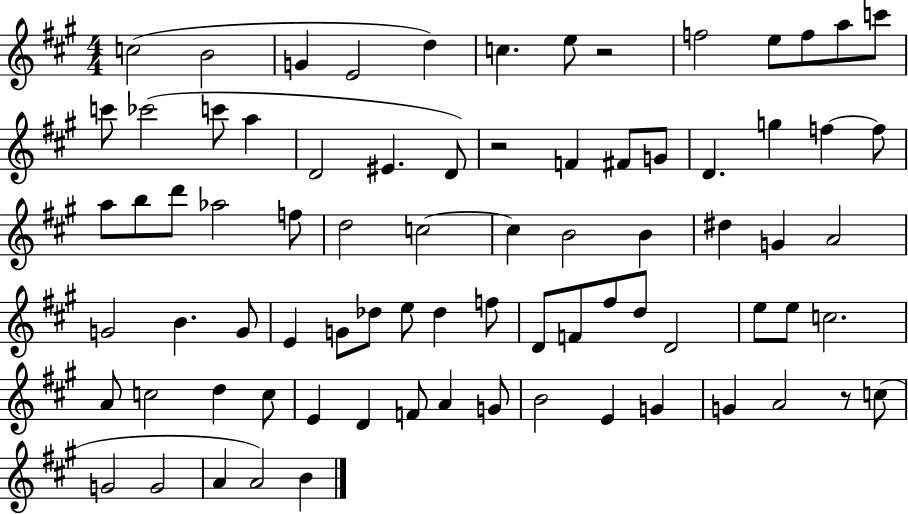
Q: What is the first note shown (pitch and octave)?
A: C5